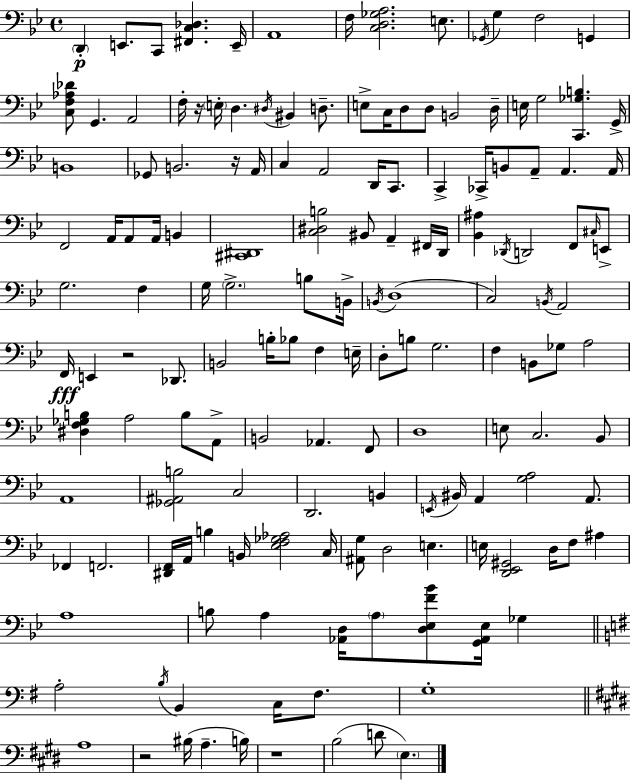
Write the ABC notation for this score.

X:1
T:
M:C
L:1/8
K:Gm clef=bass
!p!.D,,2 =E,,3/2 C,, [^F,,C,_D,]3 !tenuto!=E,,/2 | A,,8 | F,/2 [C,D,_G,A,]6 =E,3/2 | {/_G,,/2} =G,2 F,4 =G,,2 |
[C,F,_A,_D] G,,3 =A,,4 | .F,/2 z/2 .=E,/2 D,3 {/^D,/2} ^B,,2 !tenuto!=D,3/2 | !accent!=E, C,/2 D, D, =B,,4 !tenuto!D,/2 | =E,/2 G,4 [C,,_G,=B,]3 !accent!=G,,/2 |
=B,,8 | _G,, =B,,6 z/2 A,,/2 | C,2 A,,4 D,,/2 C,,3/2 | !accent!C,,2 !accent!_C,,/2 =B,, !tenuto!A,, A,,3 A,,/2 |
F,,4 A,,/2 A,, A,,/2 =B,,2 | [^C,,^D,,]8 | [C,^D,=B,]4 ^B,, !tenuto!A,,2 ^F,,/2 =D,,/2 | [B,,^A,]2 {/_D,,/2} =D,,4 F,, {^C,/2} !accent!=E,, |
G,6 F,2 | G,/2 !accent!G,6 =B, !accent!=B,,/2 | {/=B,,/2} (D,8 | C,4) {/=B,,/2} A,,4 |
!fff!F,,/2 =E,,2 z4 _D,,3/2 | =B,,4 .=B,/2 _B, F,2 !tenuto!=E,/2 | .D, =B, G,6 | F,2 =B,, _G, A,4 |
[^D,F,_G,=B,]2 A,4 =B, !accent!A,, | =B,,4 _A,,3 F,, | D,8 | =E, C,6 B,, |
A,,8 | [_G,,^A,,=B,]4 C,4 | D,,6 =B,,2 | {/=E,,/2} ^B,,/2 A,,2 [G,A,]4 A,,3/2 |
_F,,2 =F,,6 | [^D,,F,,]/2 A,,/2 =B,2 =B,,/2 [E,F,_G,_A,]4 C,/2 | [^A,,G,] D,4 =E,3 | =E,/2 [D,,_E,,^G,,]4 D,/2 F, ^A,2 |
A,8 | =B, A,2 [_A,,D,]/2 =A, [D,E,F_B] [G,,_A,,E,]/2 _G,2 ||
K:G clef=bass
.A,4 {/B,/2} B,,2 C,/2 F,3/2 | .G,8 ||
K:E clef=bass
A,8 | z4 (^B,/2 !tenuto!A,3 =B,/2) | z8 | (B,4 =D E,3) |]